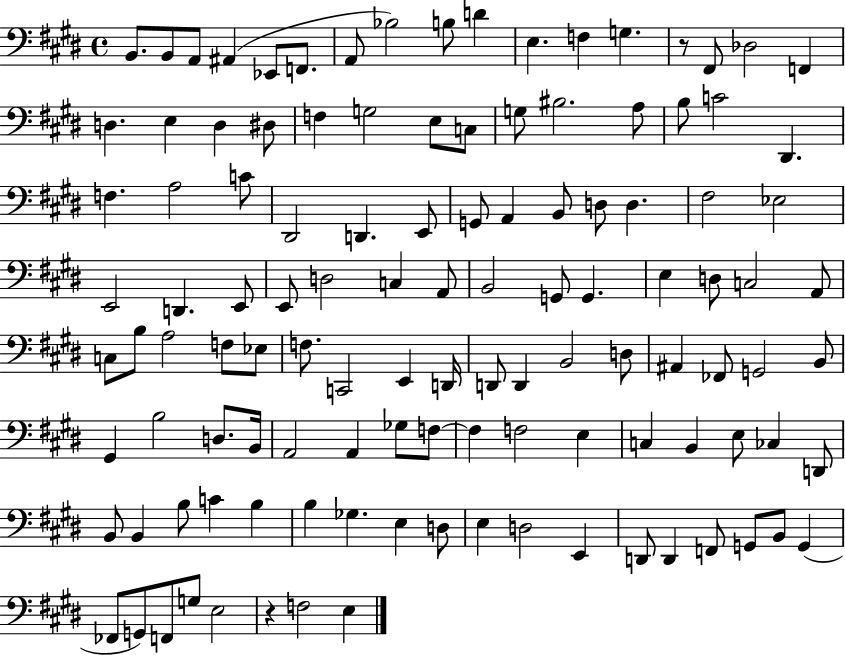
B2/e. B2/e A2/e A#2/q Eb2/e F2/e. A2/e Bb3/h B3/e D4/q E3/q. F3/q G3/q. R/e F#2/e Db3/h F2/q D3/q. E3/q D3/q D#3/e F3/q G3/h E3/e C3/e G3/e B#3/h. A3/e B3/e C4/h D#2/q. F3/q. A3/h C4/e D#2/h D2/q. E2/e G2/e A2/q B2/e D3/e D3/q. F#3/h Eb3/h E2/h D2/q. E2/e E2/e D3/h C3/q A2/e B2/h G2/e G2/q. E3/q D3/e C3/h A2/e C3/e B3/e A3/h F3/e Eb3/e F3/e. C2/h E2/q D2/s D2/e D2/q B2/h D3/e A#2/q Fb2/e G2/h B2/e G#2/q B3/h D3/e. B2/s A2/h A2/q Gb3/e F3/e F3/q F3/h E3/q C3/q B2/q E3/e Cb3/q D2/e B2/e B2/q B3/e C4/q B3/q B3/q Gb3/q. E3/q D3/e E3/q D3/h E2/q D2/e D2/q F2/e G2/e B2/e G2/q Fb2/e G2/e F2/e G3/e E3/h R/q F3/h E3/q